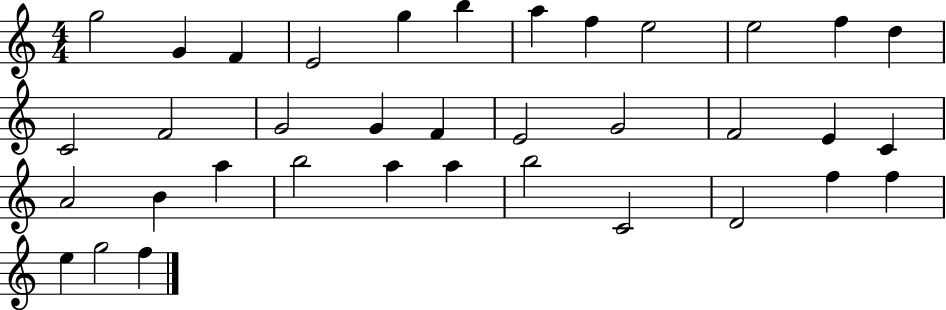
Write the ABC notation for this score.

X:1
T:
M:4/4
L:1/8
K:C
g4 G2 F2 | E4 g2 b2 | a2 f2 e4 | e4 f2 d2 |
C4 F4 | G4 G2 F2 | E4 G4 | F4 E2 C2 |
A4 B2 a2 | b4 a2 a2 | b4 C4 | D4 f2 f2 |
e2 g4 f2 |]